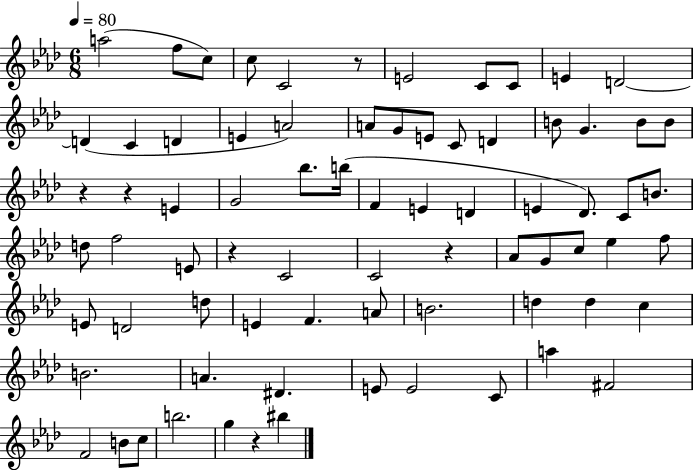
{
  \clef treble
  \numericTimeSignature
  \time 6/8
  \key aes \major
  \tempo 4 = 80
  a''2( f''8 c''8) | c''8 c'2 r8 | e'2 c'8 c'8 | e'4 d'2~ | \break d'4( c'4 d'4 | e'4 a'2) | a'8 g'8 e'8 c'8 d'4 | b'8 g'4. b'8 b'8 | \break r4 r4 e'4 | g'2 bes''8. b''16( | f'4 e'4 d'4 | e'4 des'8.) c'8 b'8. | \break d''8 f''2 e'8 | r4 c'2 | c'2 r4 | aes'8 g'8 c''8 ees''4 f''8 | \break e'8 d'2 d''8 | e'4 f'4. a'8 | b'2. | d''4 d''4 c''4 | \break b'2. | a'4. dis'4. | e'8 e'2 c'8 | a''4 fis'2 | \break f'2 b'8 c''8 | b''2. | g''4 r4 bis''4 | \bar "|."
}